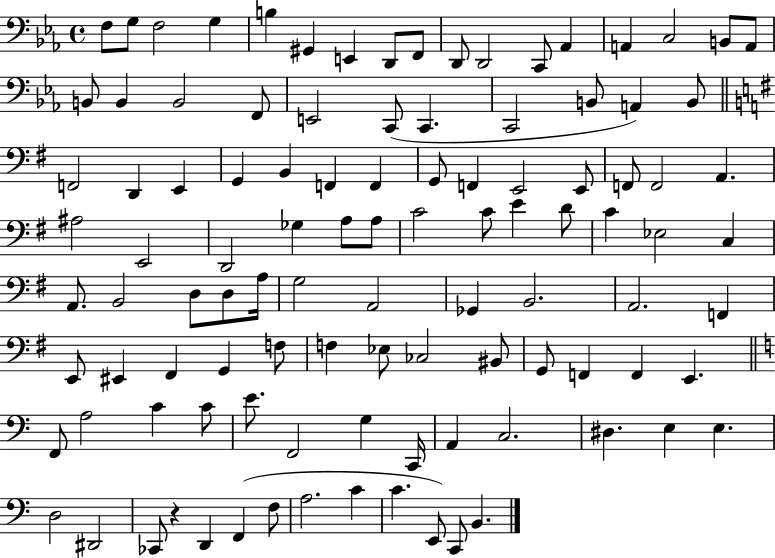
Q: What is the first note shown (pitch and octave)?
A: F3